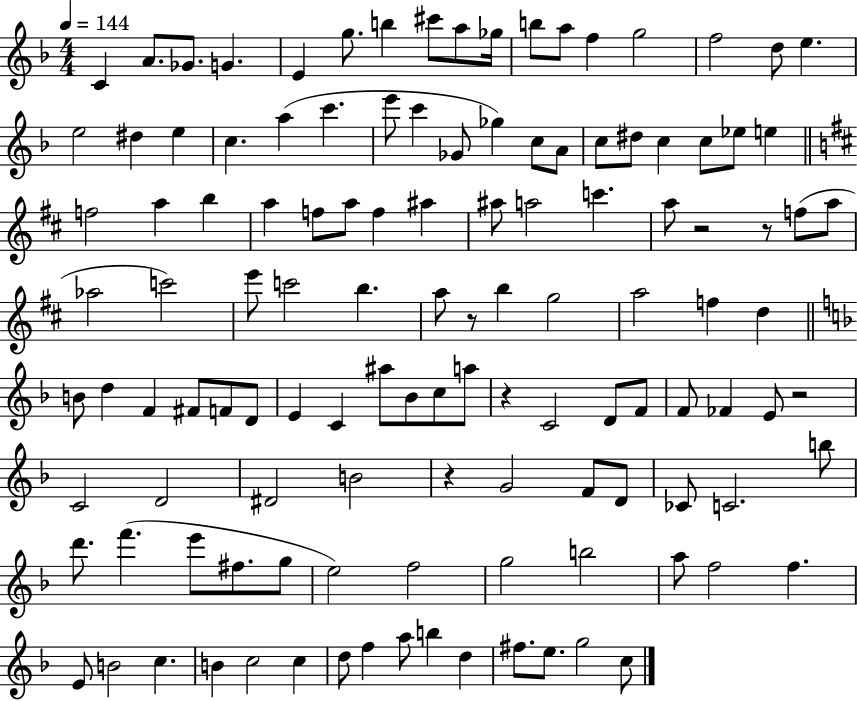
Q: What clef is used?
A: treble